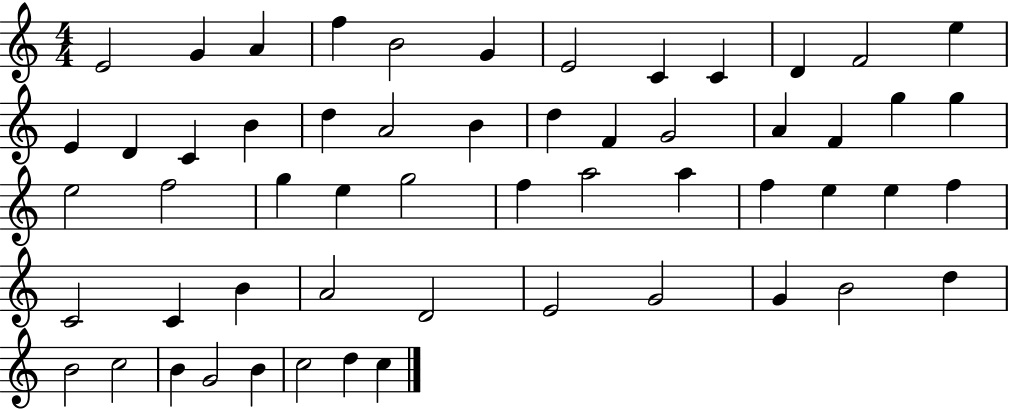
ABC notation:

X:1
T:
M:4/4
L:1/8
K:C
E4 G2 A2 | f2 B4 G2 | E4 C2 C2 | D2 F4 e2 |
E2 D2 C2 B2 | d2 A4 B2 | d2 F2 G4 | A2 F2 g2 g2 |
e4 f4 | g2 e2 g4 | f2 a4 a2 | f2 e2 e2 f2 |
C4 C2 B2 | A4 D4 | E4 G4 | G2 B4 d2 |
B4 c4 | B2 G4 B2 | c4 d2 c2 |]